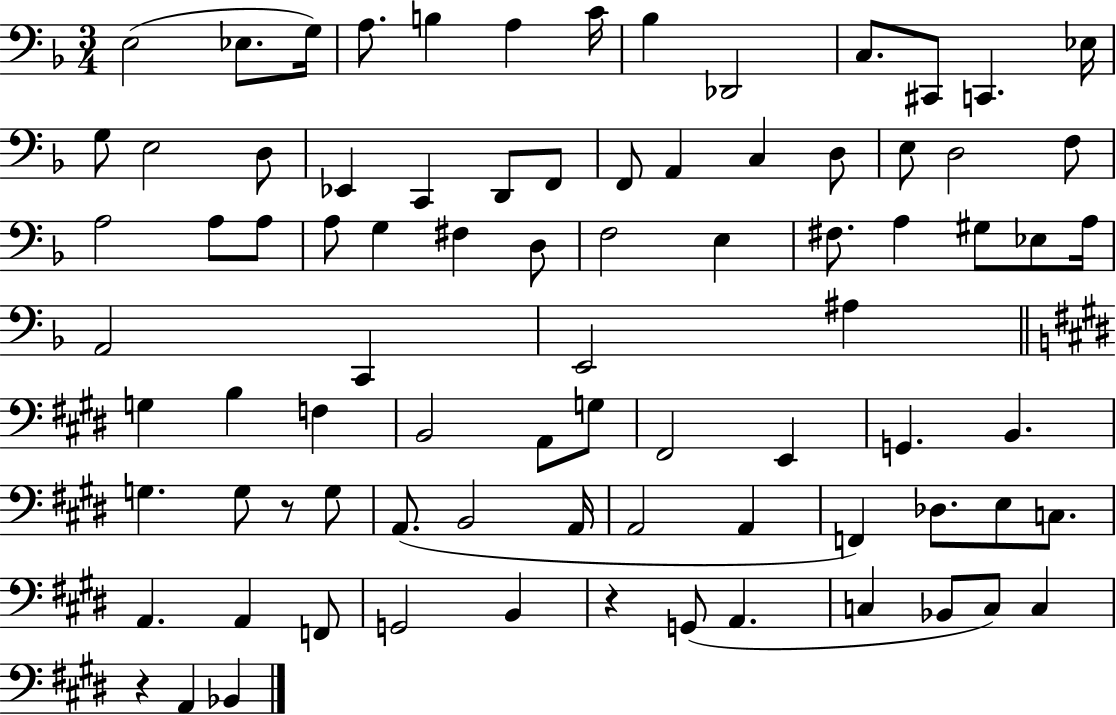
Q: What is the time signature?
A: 3/4